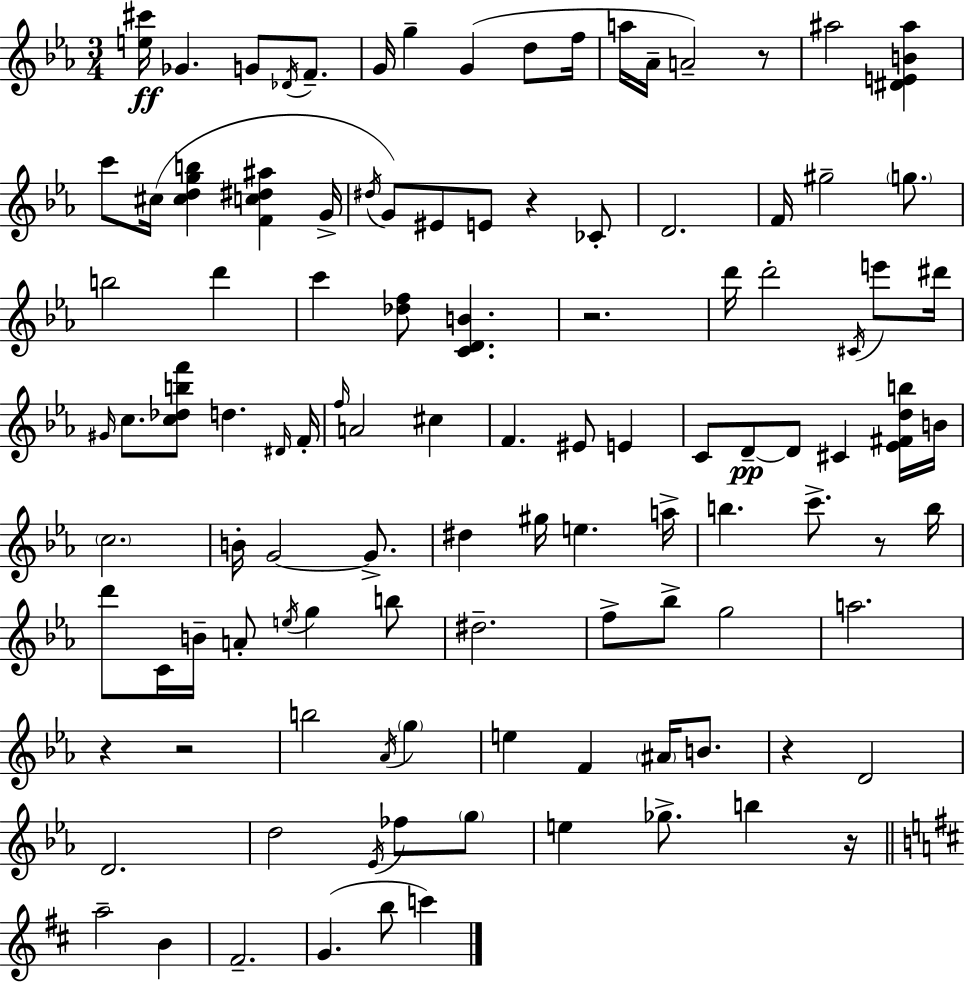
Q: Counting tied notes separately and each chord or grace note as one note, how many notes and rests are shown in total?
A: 110